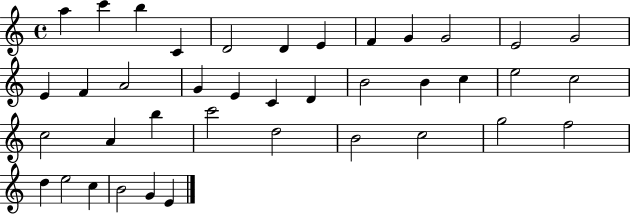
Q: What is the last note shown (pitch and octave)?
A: E4